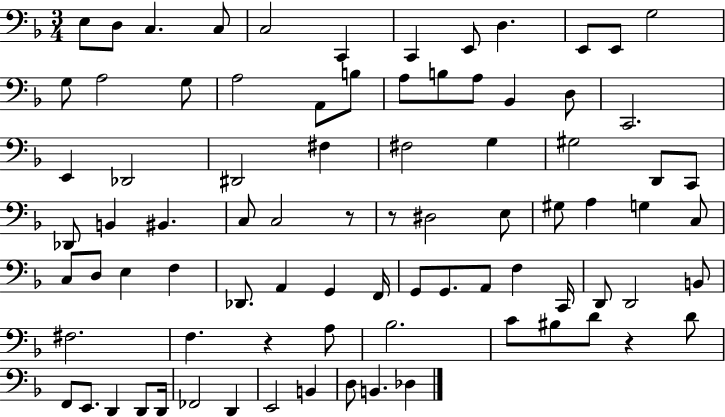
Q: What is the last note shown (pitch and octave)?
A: Db3